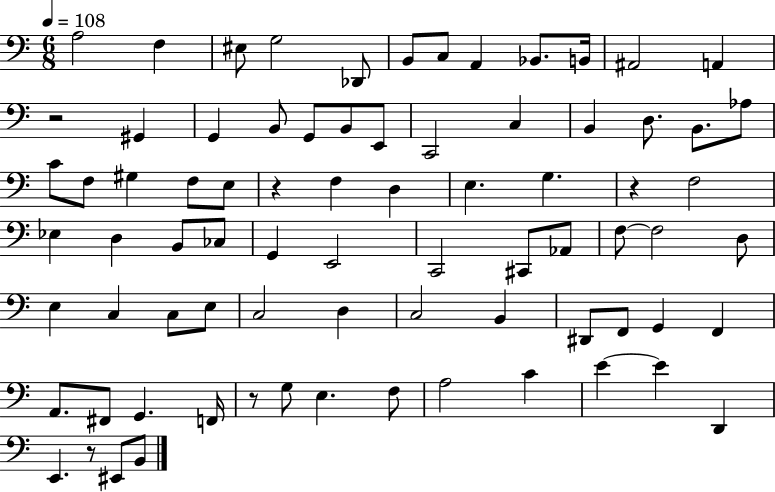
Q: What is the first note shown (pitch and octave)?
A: A3